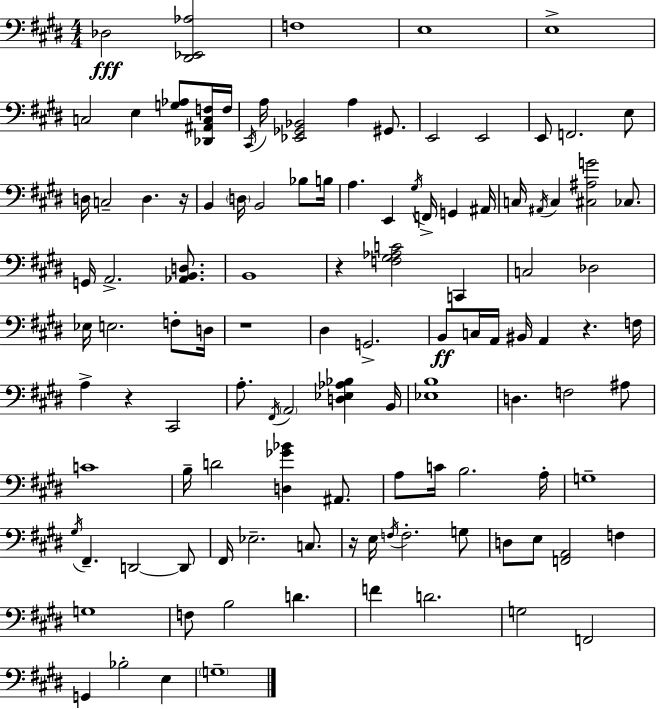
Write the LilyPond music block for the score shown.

{
  \clef bass
  \numericTimeSignature
  \time 4/4
  \key e \major
  des2\fff <dis, ees, aes>2 | f1 | e1 | e1-> | \break c2 e4 <g aes>8 <des, ais, c f>16 f16 | \acciaccatura { cis,16 } a16 <ees, ges, bes,>2 a4 gis,8. | e,2 e,2 | e,8 f,2. e8 | \break d16 c2-- d4. r16 | b,4 \parenthesize d16 b,2 bes8 b16 | a4. e,4 \acciaccatura { gis16 } f,16-> g,4 ais,16 | c16 \acciaccatura { ais,16 } c4 <cis ais g'>2 ces8. | \break g,16 a,2.-> <aes, b, d>8. | b,1 | r4 <f gis aes c'>2 c,4 | c2 des2 | \break ees16 e2. f8-. d16 | r1 | dis4 g,2.-> | b,8\ff c16 a,16 bis,16 a,4 r4. f16 | \break a4-> r4 cis,2 | a8.-. \acciaccatura { fis,16 } \parenthesize a,2 <d ees aes bes>4 b,16 | <ees b>1 | d4. f2 ais8 | \break c'1 | b16-- d'2 <d ges' bes'>4 ais,8. | a8 c'16 b2. a16-. | g1-- | \break \acciaccatura { gis16 } fis,4.-- d,2~ d,8 | fis,16 ees2.-- c8. | r16 e16 \acciaccatura { f16 } f2.-. g8 | d8 e8 <f, a,>2 f4 | \break g1 | f8 b2 d'4. | f'4 d'2. | g2 f,2 | \break g,4 bes2-. e4 | \parenthesize g1-- | \bar "|."
}